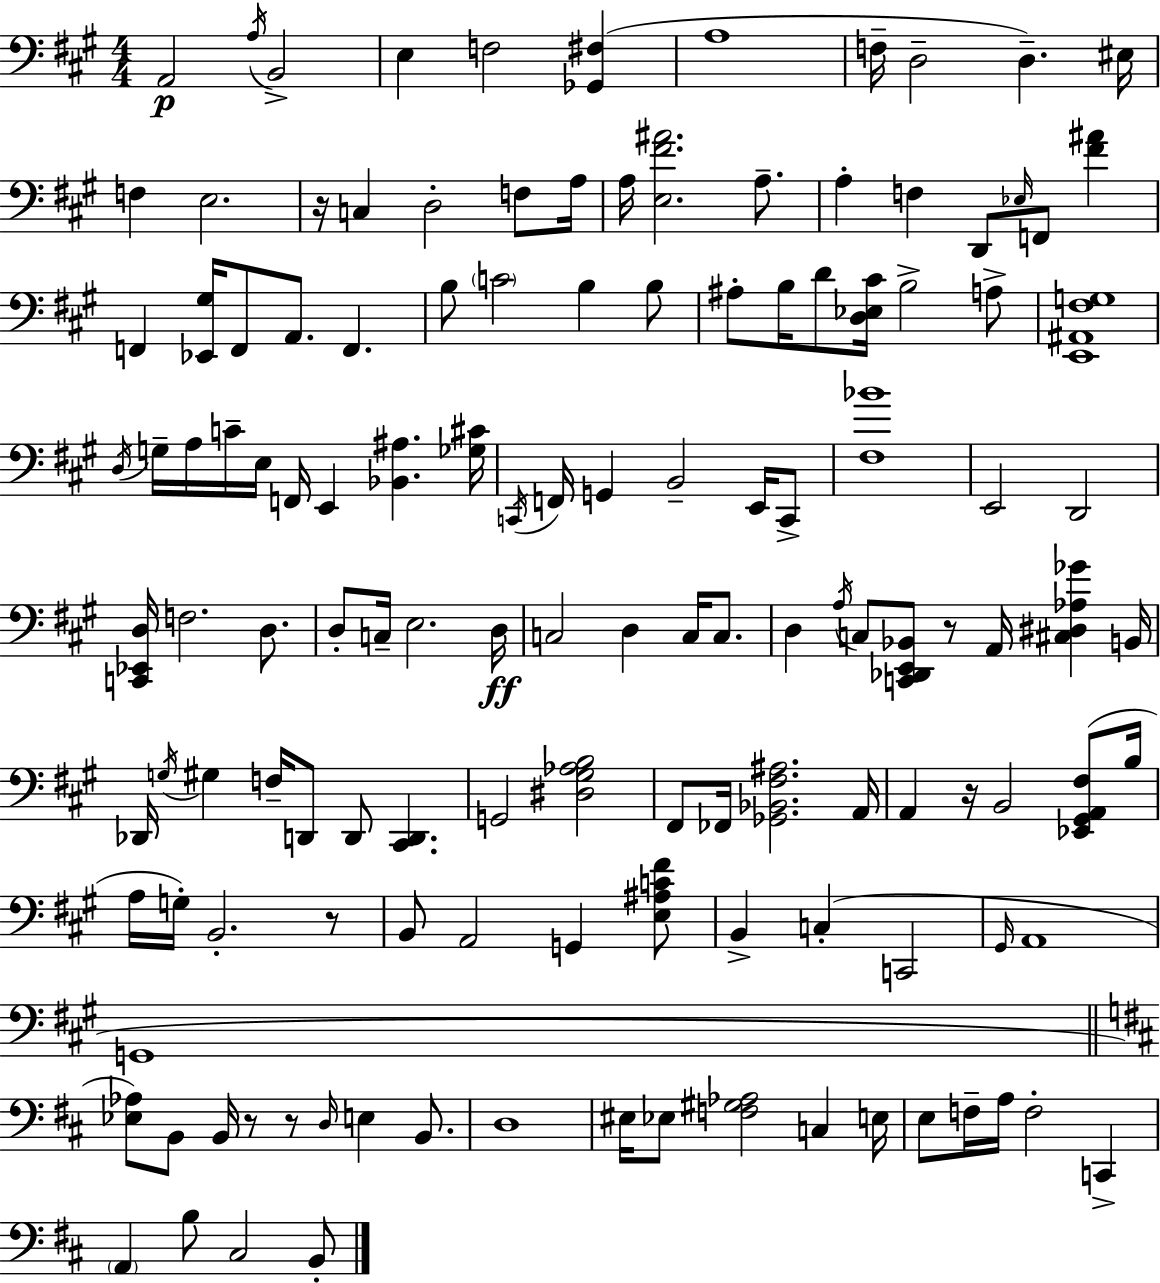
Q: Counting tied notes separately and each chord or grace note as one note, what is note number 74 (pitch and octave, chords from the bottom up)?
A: C3